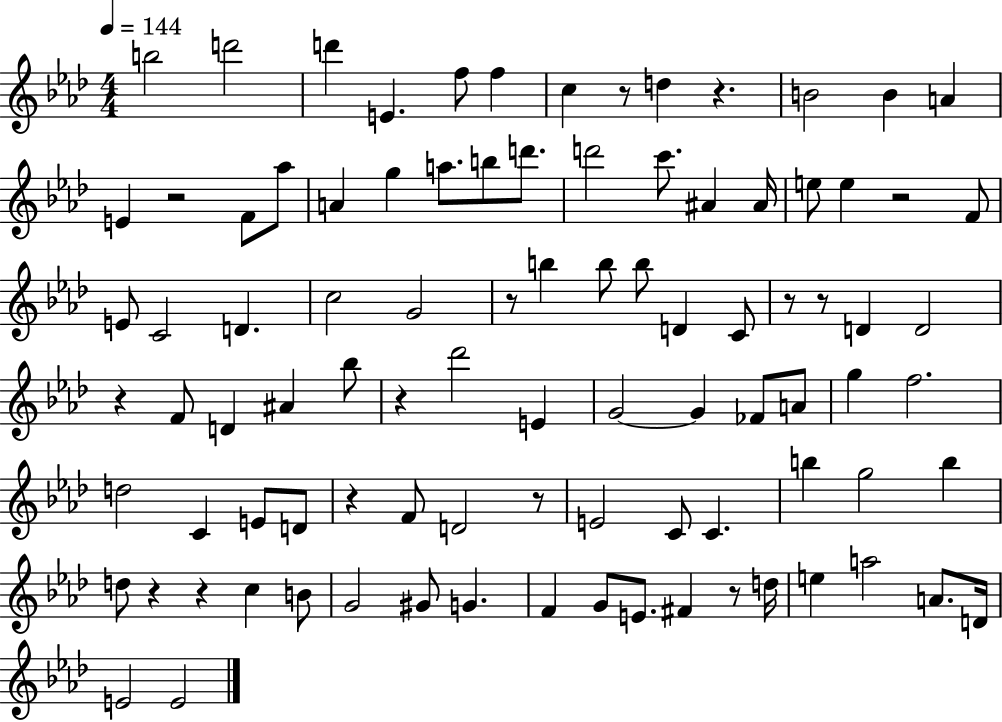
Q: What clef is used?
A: treble